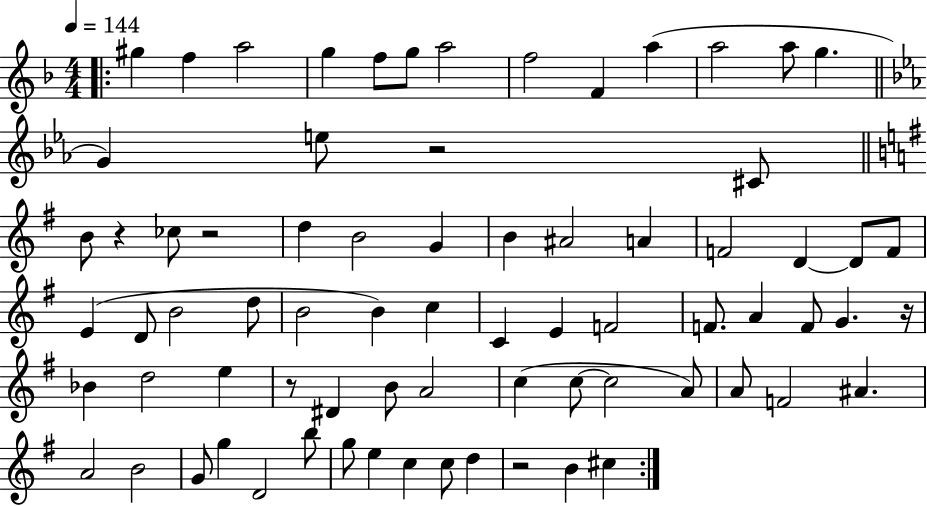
X:1
T:
M:4/4
L:1/8
Q:1/4=144
K:F
|: ^g2 f2 a4 | g2 f g a4 | f4 F2 (a2 | a4 a g3 ||
K:Eb
G2) =e z4 ^C ||
K:G
B z2 _c z4 | d2 B4 G2 | B2 ^A4 =A2 | =F4 D2- D =F |
(E2 D B4 d | B4 B2) c2 | C2 E2 =F4 | =F3/2 A2 =F G3 z/2 |
_B2 d4 e2 | z ^D2 B A4 | (c2 c- c4 A) | A =F4 ^A3 |
A4 B4 | G g2 D4 b | g e2 c2 c d2 | z4 B2 ^c2 :|